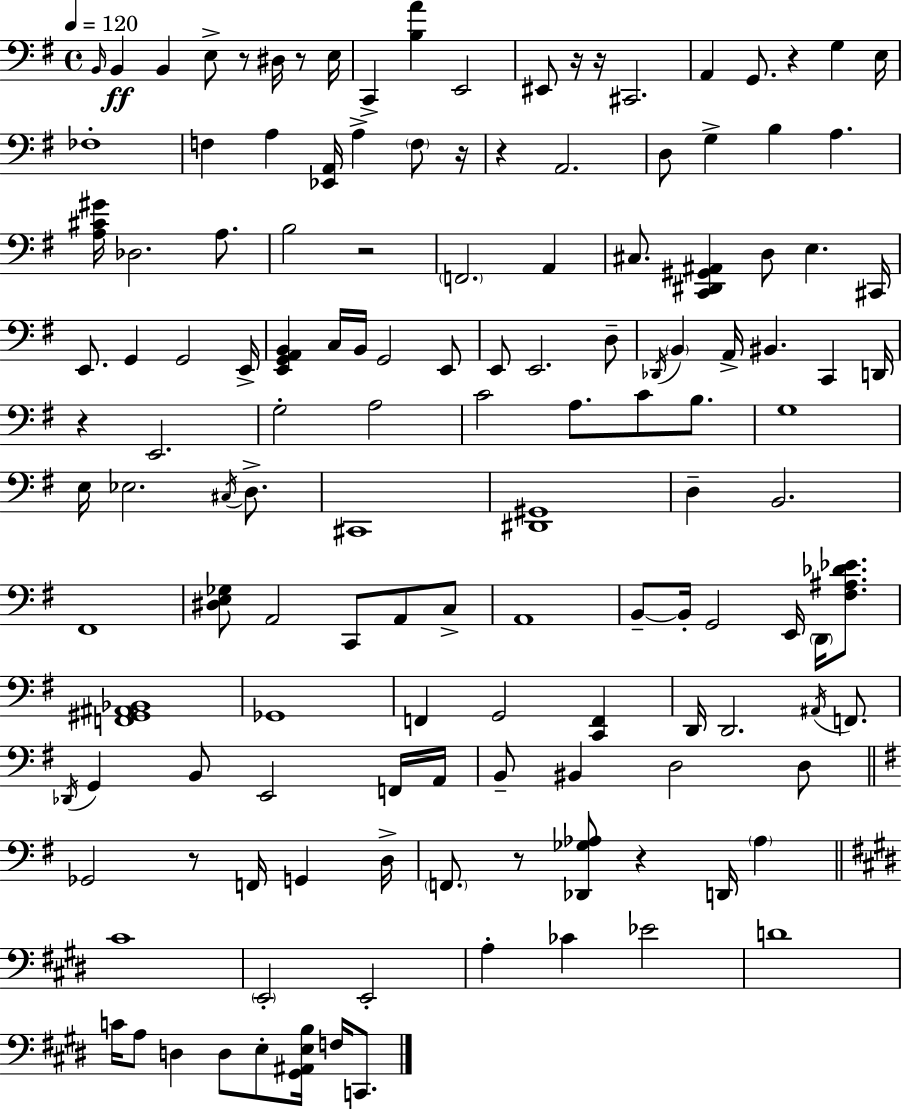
X:1
T:
M:C
L:1/8
Q:1/4=120
K:G clef=bass
{B,,/2} !ff!B,,2 B,,2 !accent!E, z ^D,/2 z E,/2 | !accent!C,,2 [B,A]2 E,,4 | ^E,, z/2 z/2 ^C,,6 | A,,2 G,,3/2 z2 G,2 E,/2 |
._F,8 | =F,2 A,2 [_E,,A,,]/2 !accent!A,2 =F, z/2 | z2 A,,6 | D, !accent!G,2 B,2 A,3 |
[A,^C^G]/2 _D,6 A,3/2 | B,4 z4 | =F,,6 A,,2 | ^C,3/2 [=C,,^D,,^G,,^A,,]2 =D, E,3 ^C,,/2 |
E,,3/2 G,,2 G,,4 !accent!E,,/2 | [E,,G,,A,,B,,]2 C,/2 B,,/2 G,,4 E,, | E,, E,,6 !tenuto!D, | {/_D,,/2} B,,2 !accent!A,,/2 ^B,,3 C,,2 =D,,/2 |
z2 E,,6 | .G,4 A,4 | C4 A,3/2 C B,3/2 | G,8 |
E,/2 _E,6 {/^C,/2} !accent!D,3/2 | ^C,,8 | [^D,,^G,,]8 | !tenuto!D,2 B,,6 |
F,,8 | [^D,E,_G,] A,,4 C,, A,, !accent!C, | A,,8 | !tenuto!B,,- .B,,/2 G,,4 E,,/2 D,,/2 [F,^A,_D_E]3/2 |
[=F,,^G,,^A,,_B,,]8 | _G,,8 | =F,,2 G,,4 [C,,=F,,]2 | D,,/2 D,,6 {/^A,,/2} =F,,3/2 |
{/_D,,/2} G,,2 B,, E,,4 =F,,/2 A,,/2 | !tenuto!B,, ^B,,2 D,4 D, ||
K:G clef=bass
_G,,4 z =F,,/2 =G,,2 !accent!D,/2 | =F,,3/2 z [_D,,_G,_A,] z2 =D,,/2 _A,2 ||
K:E clef=bass
C8 | .E,,4 .E,,4 | .A,2 _C2 _E4 | =D8 |
=C/2 A, =D,2 =D, .E, [G,,^A,,E,B,]/2 =F,/2 =C,,3/2 |]